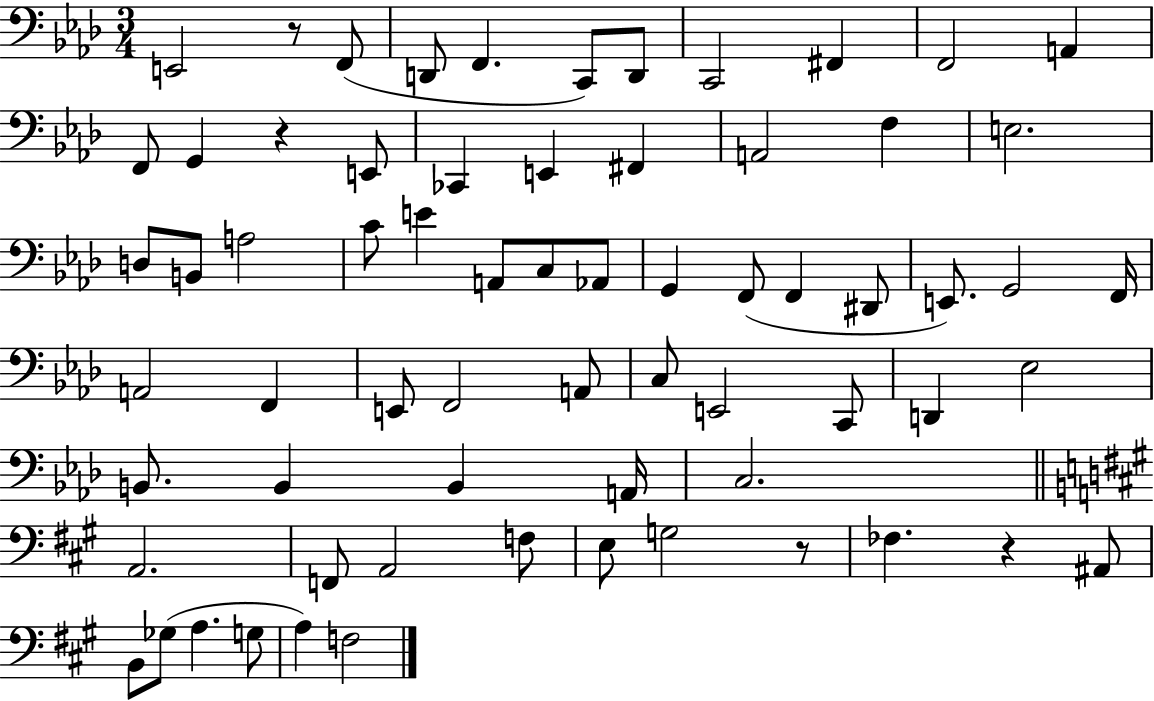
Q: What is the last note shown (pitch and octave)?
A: F3